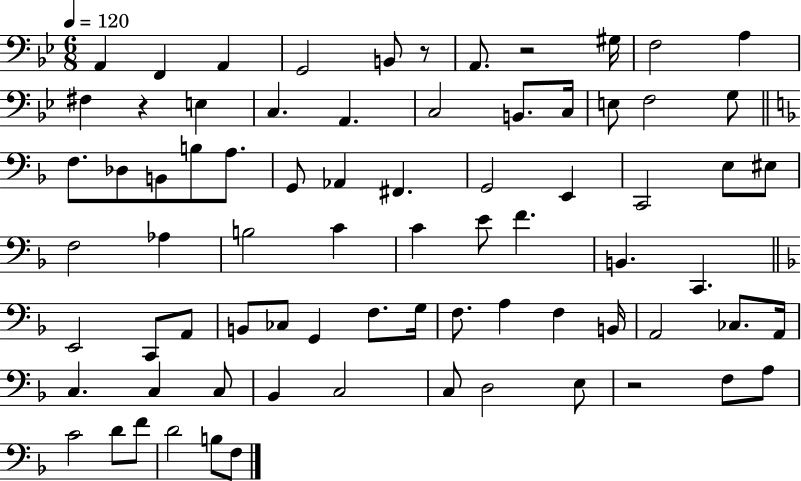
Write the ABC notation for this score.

X:1
T:
M:6/8
L:1/8
Q:1/4=120
K:Bb clef=bass
A,,2 F,,2 A,,2 | G,,4 =B,, z | A,,3/2 z4 ^G,/2 | F,4 A,2 |
^F,2 z2 =E,2 | C,3 A,,3 | C,4 =B,,3/2 C,/2 | =E, F,4 G, ||
K:F clef=bass
F,3/2 _D, =B,, =B, A,3/2 | G,, _A,,2 ^F,,3 | G,,4 E,,2 | C,,4 E, ^E, |
F,4 _A,2 | =B,4 C2 | C2 E F3 | =B,,3 C,,3 ||
K:F clef=bass
E,,4 C,, A,, | =B,, _C, G,,2 F,3/2 G,/2 | F,3/2 A,2 F,2 =B,,/2 | A,,4 _C,3/2 A,,/2 |
C,3 C,2 C, | B,,2 C,4 | C, D,4 E, | z4 F, A, |
C4 D F | D4 =B, F, |]